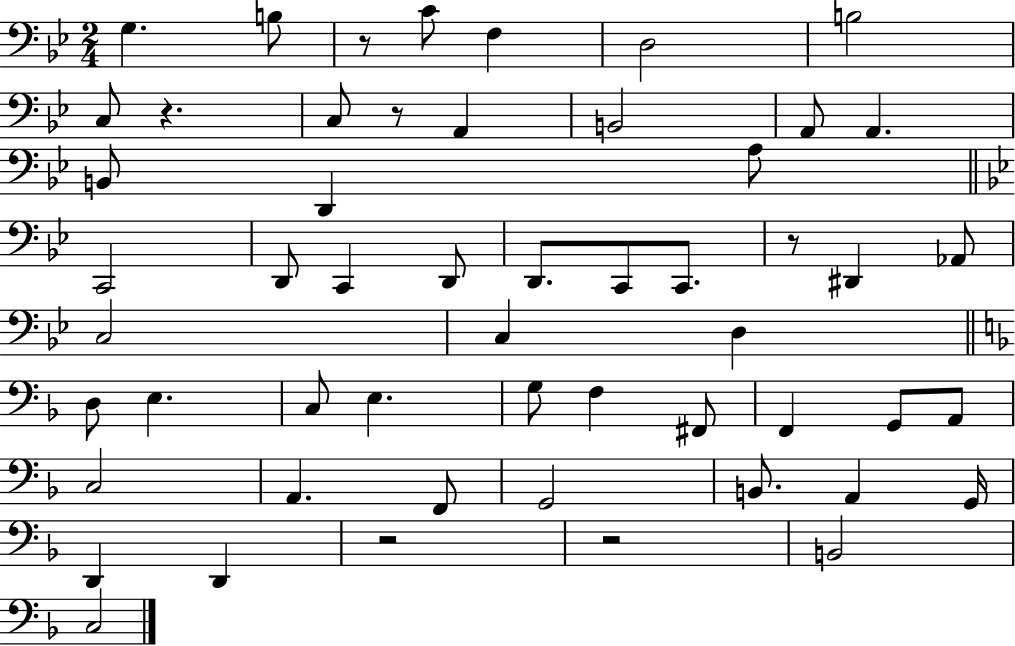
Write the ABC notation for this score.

X:1
T:
M:2/4
L:1/8
K:Bb clef=bass
G,3 =B, | z C F,2 | D,4 | =B,4 |
C, z3 | C, z A,,2 | =B,,4 | A,, A,,3 |
=B,, D,,2 A, ||
K:Gm clef=bass
C,,4 | D,, C,,2 D,, | D,,3/2 C,, C,,3/2 | z ^D,,2 _A,, |
C,4 | C,2 D,2 ||
K:F clef=bass
D, E,3 | C, E,3 | G, F,2 ^F,, | F,,2 G,, A,, |
C,4 | A,,3 F,, | G,,4 | =B,,3/2 A,,2 G,,/2 |
D,,2 D,,2 | z4 | z4 | =B,,4 |
C,4 |]